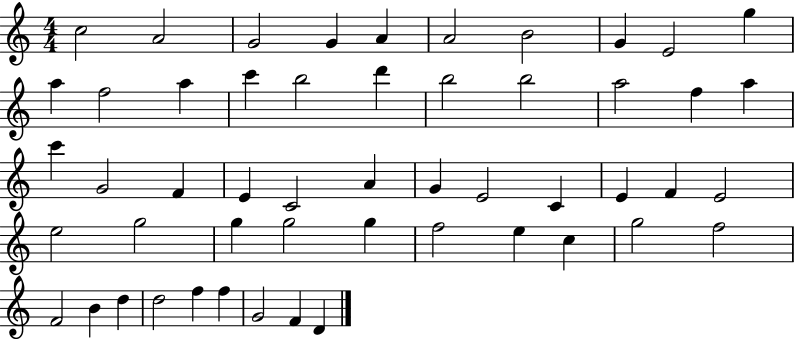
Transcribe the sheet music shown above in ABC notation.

X:1
T:
M:4/4
L:1/8
K:C
c4 A4 | G4 G2 A2 | A4 B4 | G2 E4 g2 |
a2 f4 a2 | c'2 b4 d'2 | b4 b4 | a4 f2 a2 |
c'2 G4 F2 | E2 C4 A2 | G2 E4 C2 | E2 F2 E4 |
e4 g4 | g2 g4 g2 | f4 e2 c2 | g4 f4 |
F4 B2 d2 | d4 f2 f2 | G4 F2 D2 |]